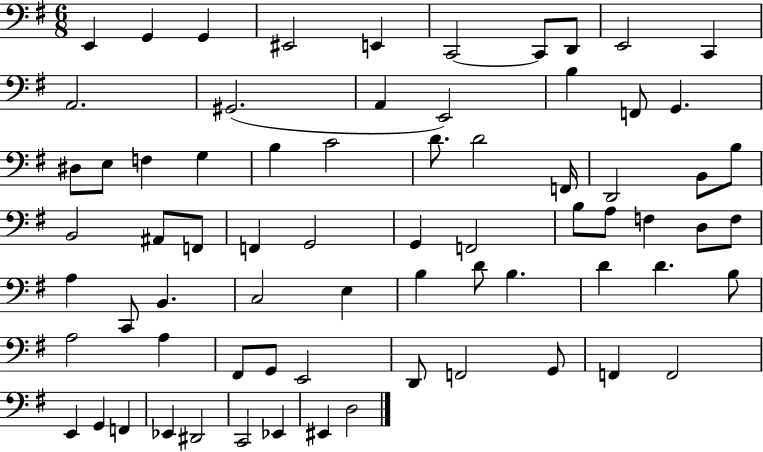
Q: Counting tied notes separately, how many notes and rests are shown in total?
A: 71